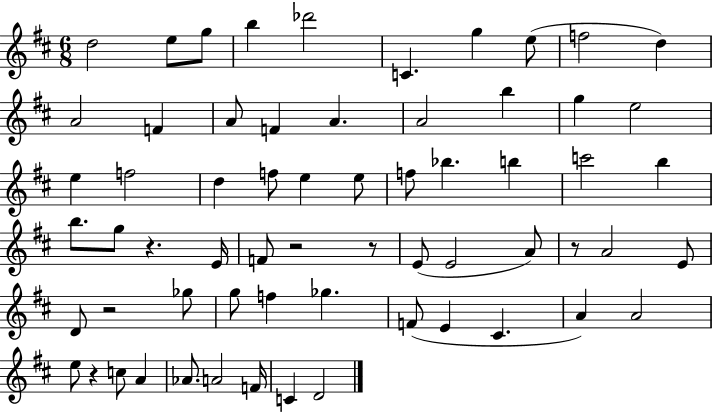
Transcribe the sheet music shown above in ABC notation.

X:1
T:
M:6/8
L:1/8
K:D
d4 e g | b2 _d'4 | =C3 g2 (e | =f4 d2) |
A4 =F2 | A =F2 A3 | A4 b2 | g2 e4 |
e2 =f4 | d2 =f e2 e | =f _b3 =b2 | =c'4 b2 |
b3/2 g z3 E/2 | =F z4 z | (E E4 A) | z A4 E |
D z4 _g | g =f2 _g3 | (=F E2 C3 | A2) A4 |
e z2 =c A2 | _A3/2 =A4 =F/2 | =C2 D4 |]